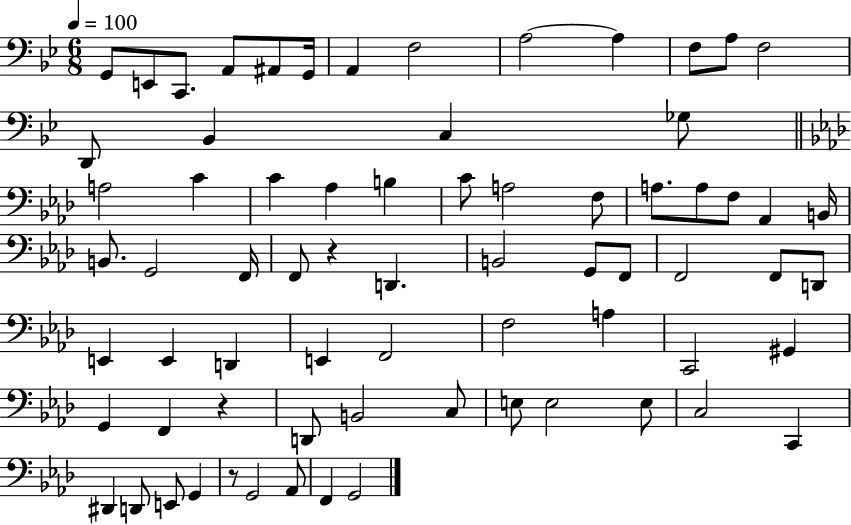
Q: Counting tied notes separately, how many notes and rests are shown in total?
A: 71